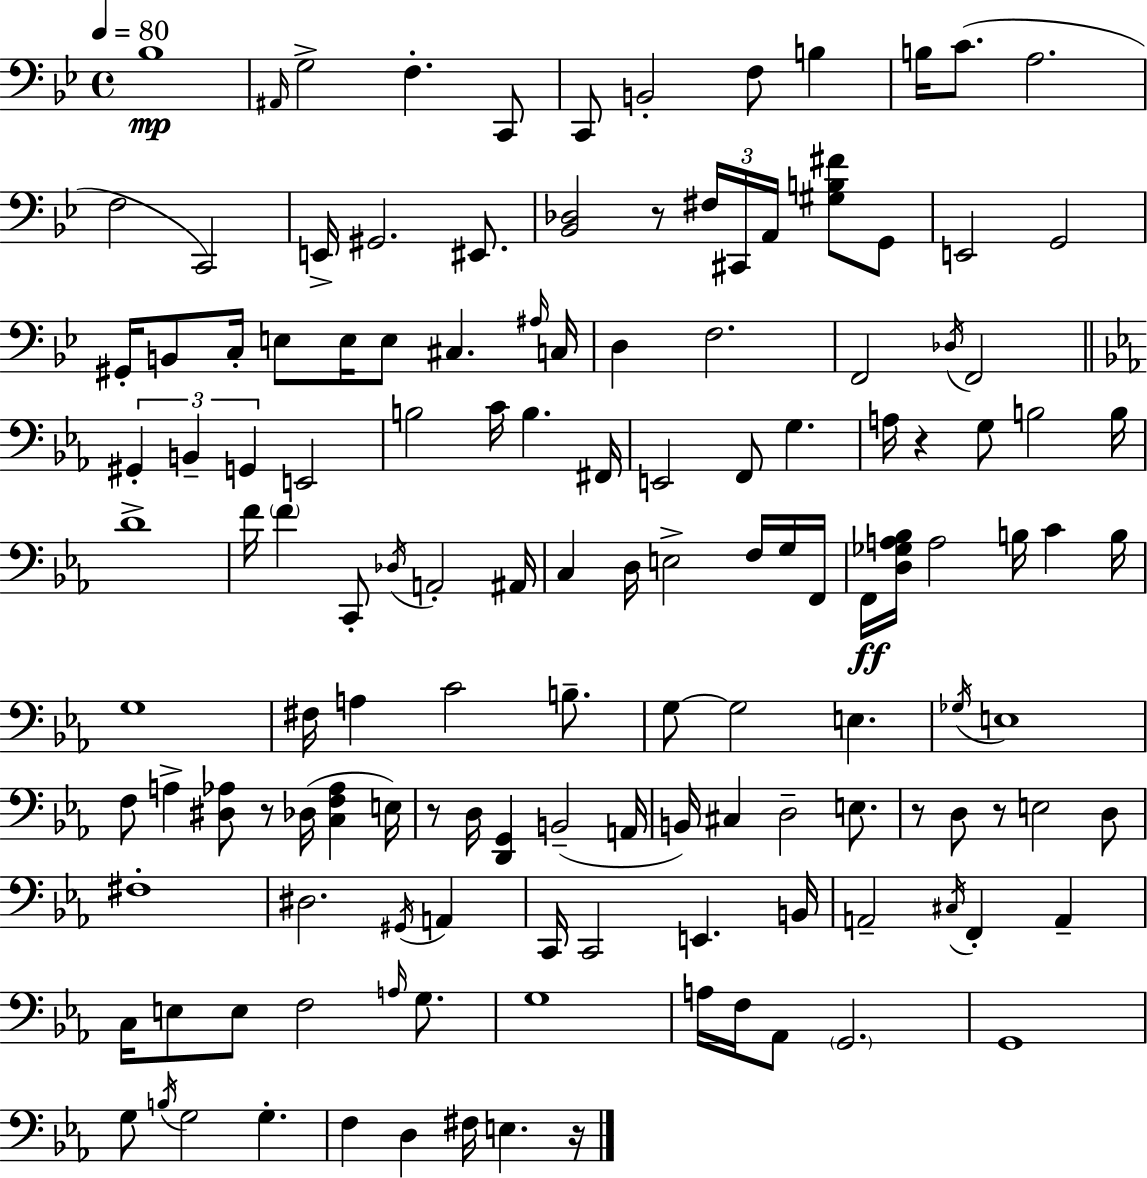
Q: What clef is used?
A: bass